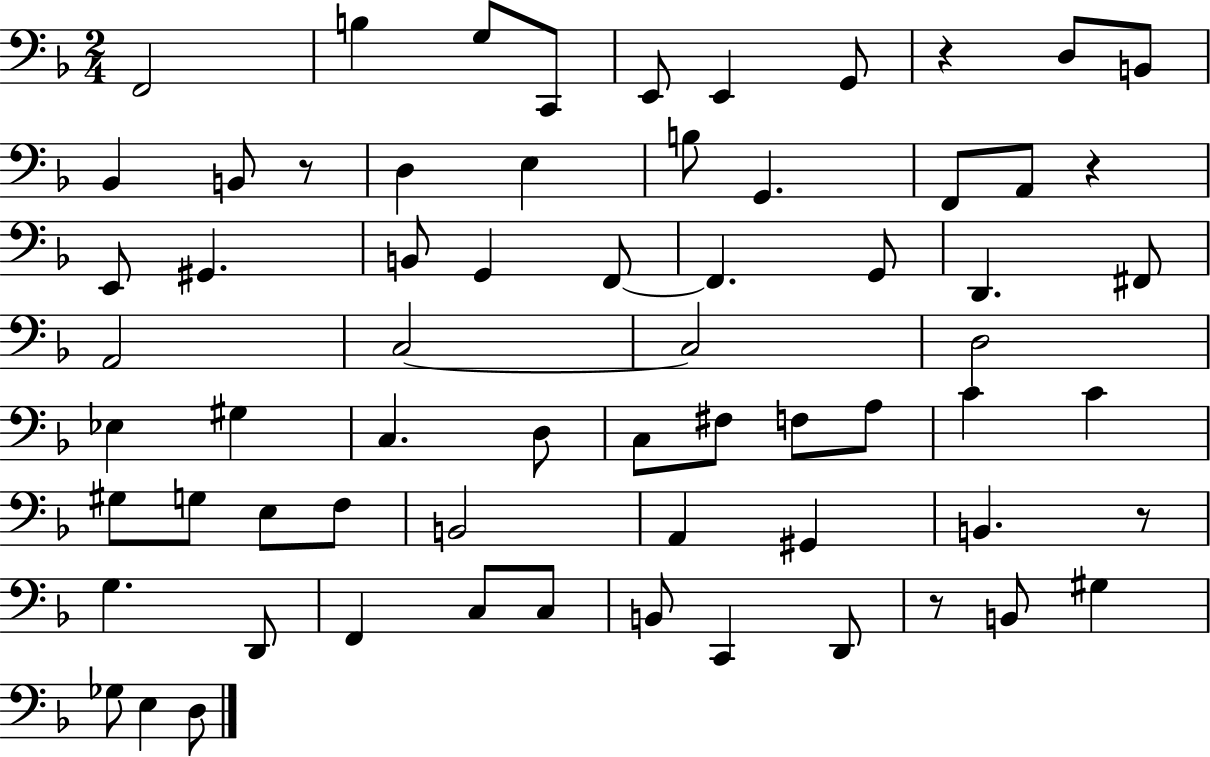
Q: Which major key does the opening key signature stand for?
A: F major